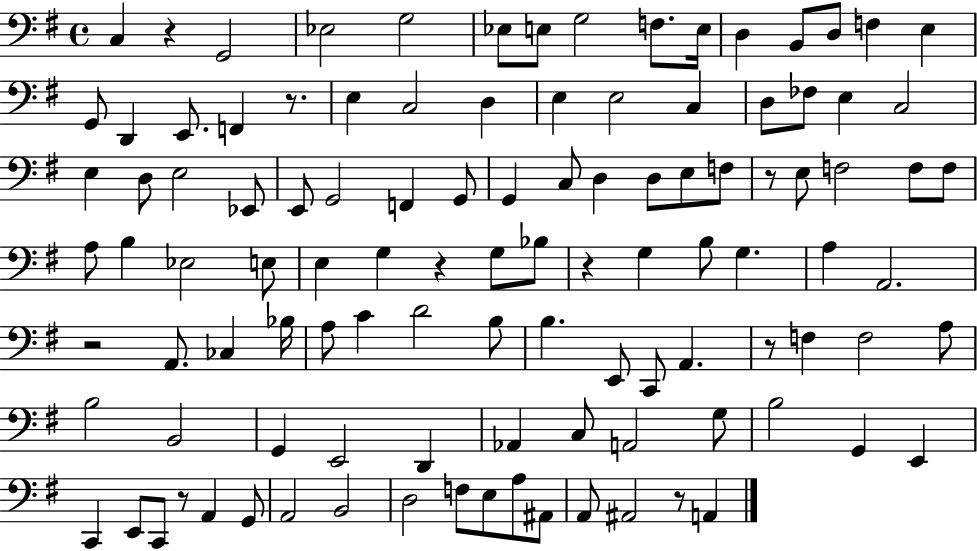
{
  \clef bass
  \time 4/4
  \defaultTimeSignature
  \key g \major
  c4 r4 g,2 | ees2 g2 | ees8 e8 g2 f8. e16 | d4 b,8 d8 f4 e4 | \break g,8 d,4 e,8. f,4 r8. | e4 c2 d4 | e4 e2 c4 | d8 fes8 e4 c2 | \break e4 d8 e2 ees,8 | e,8 g,2 f,4 g,8 | g,4 c8 d4 d8 e8 f8 | r8 e8 f2 f8 f8 | \break a8 b4 ees2 e8 | e4 g4 r4 g8 bes8 | r4 g4 b8 g4. | a4 a,2. | \break r2 a,8. ces4 bes16 | a8 c'4 d'2 b8 | b4. e,8 c,8 a,4. | r8 f4 f2 a8 | \break b2 b,2 | g,4 e,2 d,4 | aes,4 c8 a,2 g8 | b2 g,4 e,4 | \break c,4 e,8 c,8 r8 a,4 g,8 | a,2 b,2 | d2 f8 e8 a8 ais,8 | a,8 ais,2 r8 a,4 | \break \bar "|."
}